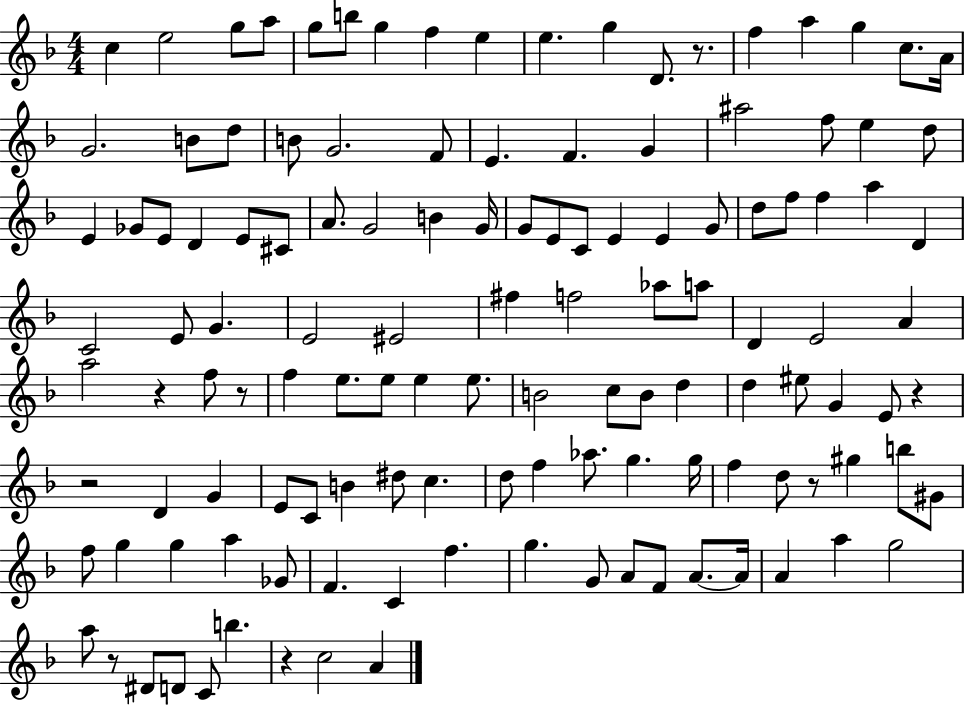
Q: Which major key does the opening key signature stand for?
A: F major